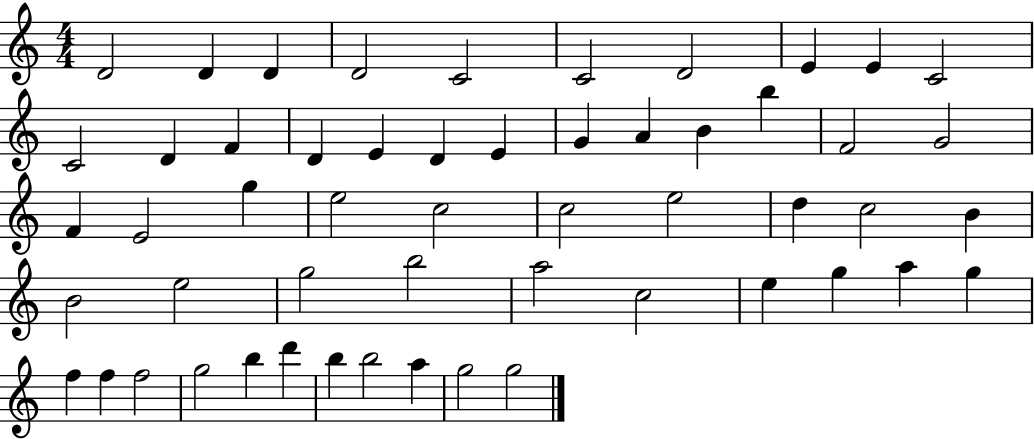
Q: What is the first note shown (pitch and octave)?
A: D4